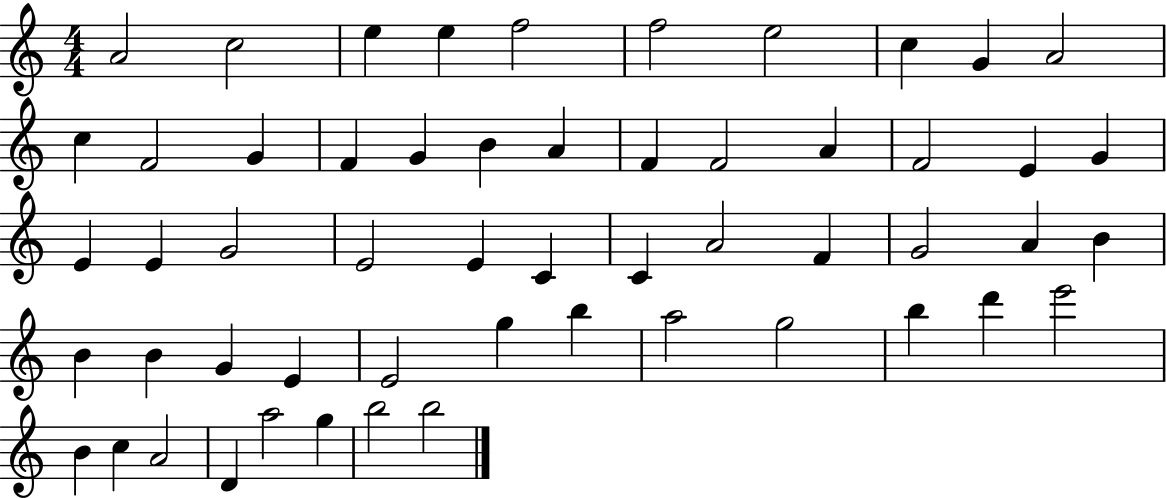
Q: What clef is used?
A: treble